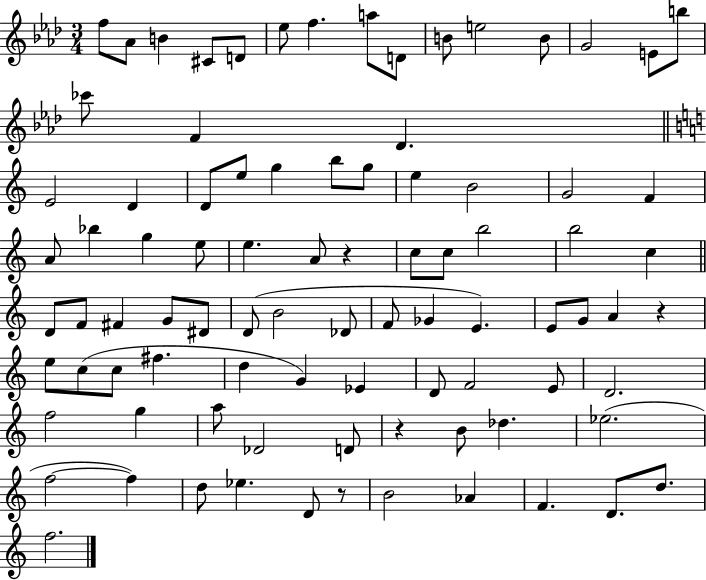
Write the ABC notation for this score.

X:1
T:
M:3/4
L:1/8
K:Ab
f A =B2 ^C =D | e f3 =a =D | =B =e4 =B | G4 =E =b |
_c' F2 D3 ||
K:Am
E4 D2 | D e g2 b g | e2 B4 | G4 F2 |
A _b2 g2 e | e3 A z2 | c c b4 | b4 c2 ||
K:C
D F ^F2 G ^D | (D B4 _D | F _G2 E3) | E G A2 z2 |
e (c c ^f3 | d2 G2) _E2 | D F4 E | D6 |
f4 g2 | a _D4 =D | z2 B _d3 | (_e6 |
f4- f2) | d _e3 D z | B4 _A2 | F3 D3/2 d3/2 |
f6 |]